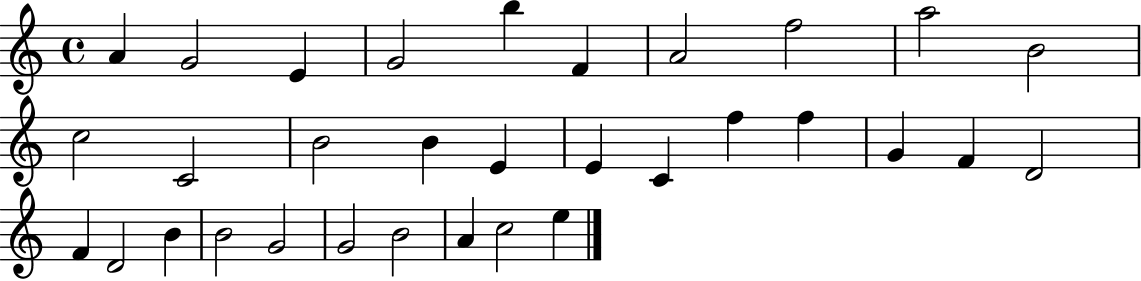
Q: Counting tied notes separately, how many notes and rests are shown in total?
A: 32